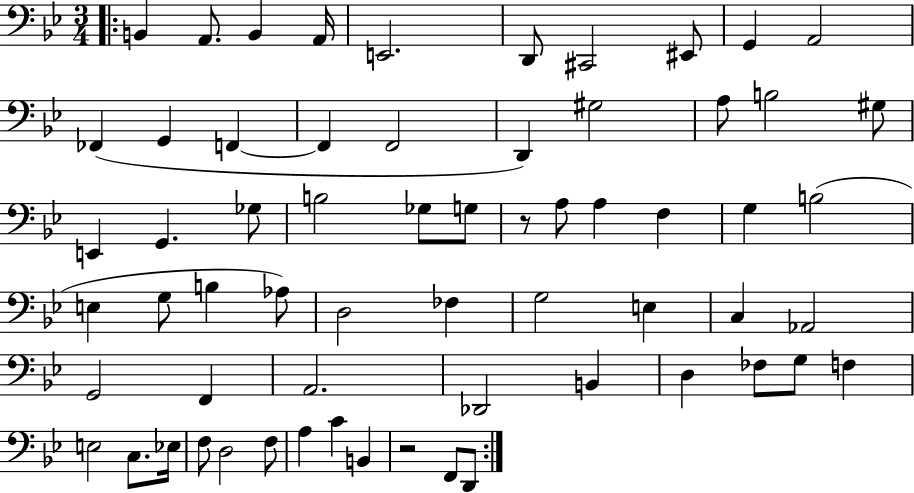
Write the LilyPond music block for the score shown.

{
  \clef bass
  \numericTimeSignature
  \time 3/4
  \key bes \major
  \repeat volta 2 { \bar ".|:" b,4 a,8. b,4 a,16 | e,2. | d,8 cis,2 eis,8 | g,4 a,2 | \break fes,4( g,4 f,4~ | f,4 f,2 | d,4) gis2 | a8 b2 gis8 | \break e,4 g,4. ges8 | b2 ges8 g8 | r8 a8 a4 f4 | g4 b2( | \break e4 g8 b4 aes8) | d2 fes4 | g2 e4 | c4 aes,2 | \break g,2 f,4 | a,2. | des,2 b,4 | d4 fes8 g8 f4 | \break e2 c8. ees16 | f8 d2 f8 | a4 c'4 b,4 | r2 f,8 d,8 | \break }
}